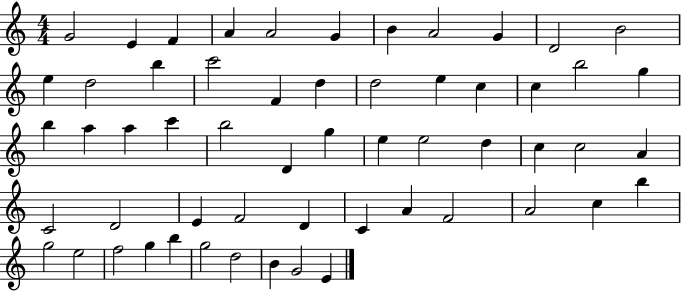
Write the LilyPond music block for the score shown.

{
  \clef treble
  \numericTimeSignature
  \time 4/4
  \key c \major
  g'2 e'4 f'4 | a'4 a'2 g'4 | b'4 a'2 g'4 | d'2 b'2 | \break e''4 d''2 b''4 | c'''2 f'4 d''4 | d''2 e''4 c''4 | c''4 b''2 g''4 | \break b''4 a''4 a''4 c'''4 | b''2 d'4 g''4 | e''4 e''2 d''4 | c''4 c''2 a'4 | \break c'2 d'2 | e'4 f'2 d'4 | c'4 a'4 f'2 | a'2 c''4 b''4 | \break g''2 e''2 | f''2 g''4 b''4 | g''2 d''2 | b'4 g'2 e'4 | \break \bar "|."
}